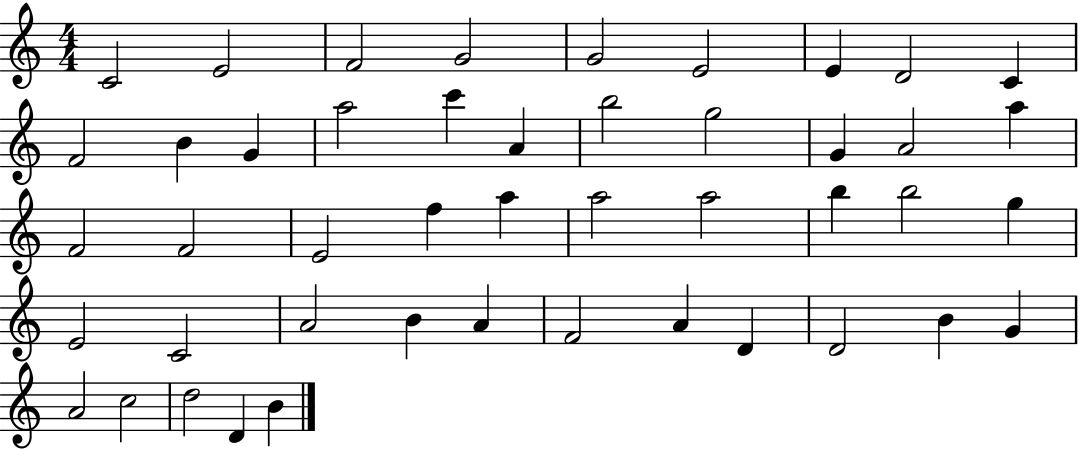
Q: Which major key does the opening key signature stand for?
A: C major